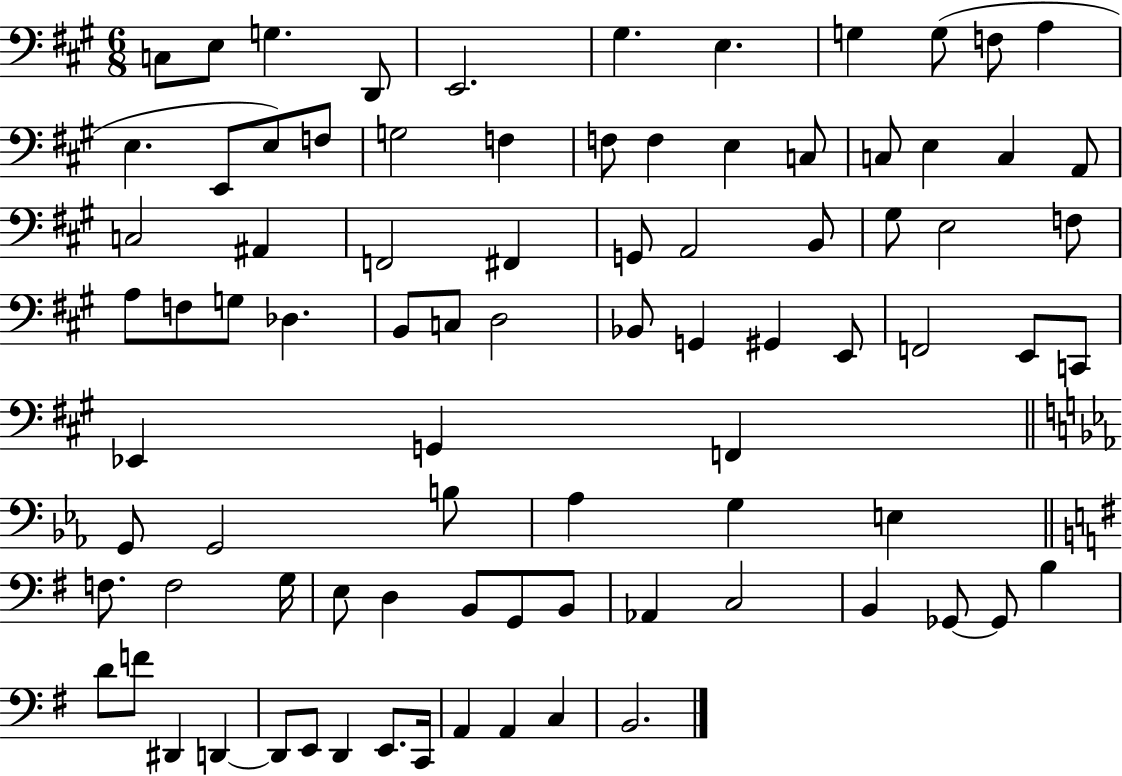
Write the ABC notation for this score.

X:1
T:
M:6/8
L:1/8
K:A clef=bass
=C, E, =G,3 D,, | E,,6 | G,3 E,3 | =G,2 (=G, =F, A,2 |
E,3 E,, E,) =F, | =G,4 =F,2 | =F, =F,2 E,2 =C, | =C, E,2 =C,2 A,, |
=C,4 ^A,,2 | =F,,4 ^F,,2 | =G,, A,,4 B,, | G, E,4 =F, |
A, =F, =G, _D,3 | B,, =C, D,4 | _B,, =G,,2 ^G,,2 E,, | =F,,4 E,, =C,, |
_E,,2 =G,,2 =F,,2 ||
K:Eb clef=bass
G,, G,,4 =B, | A,2 G,2 =E,2 ||
K:G clef=bass
=F,3/2 =F,4 G,/2 | E, D,2 B,, G,, B,, | _A,,2 C,4 | B,,2 _G,,- _G,, B,2 |
D =F ^D,,2 =D,,2- | D,, E,, D,,2 E,,3/2 C,,/2 | A,,2 A,,2 C,2 | B,,6 |]